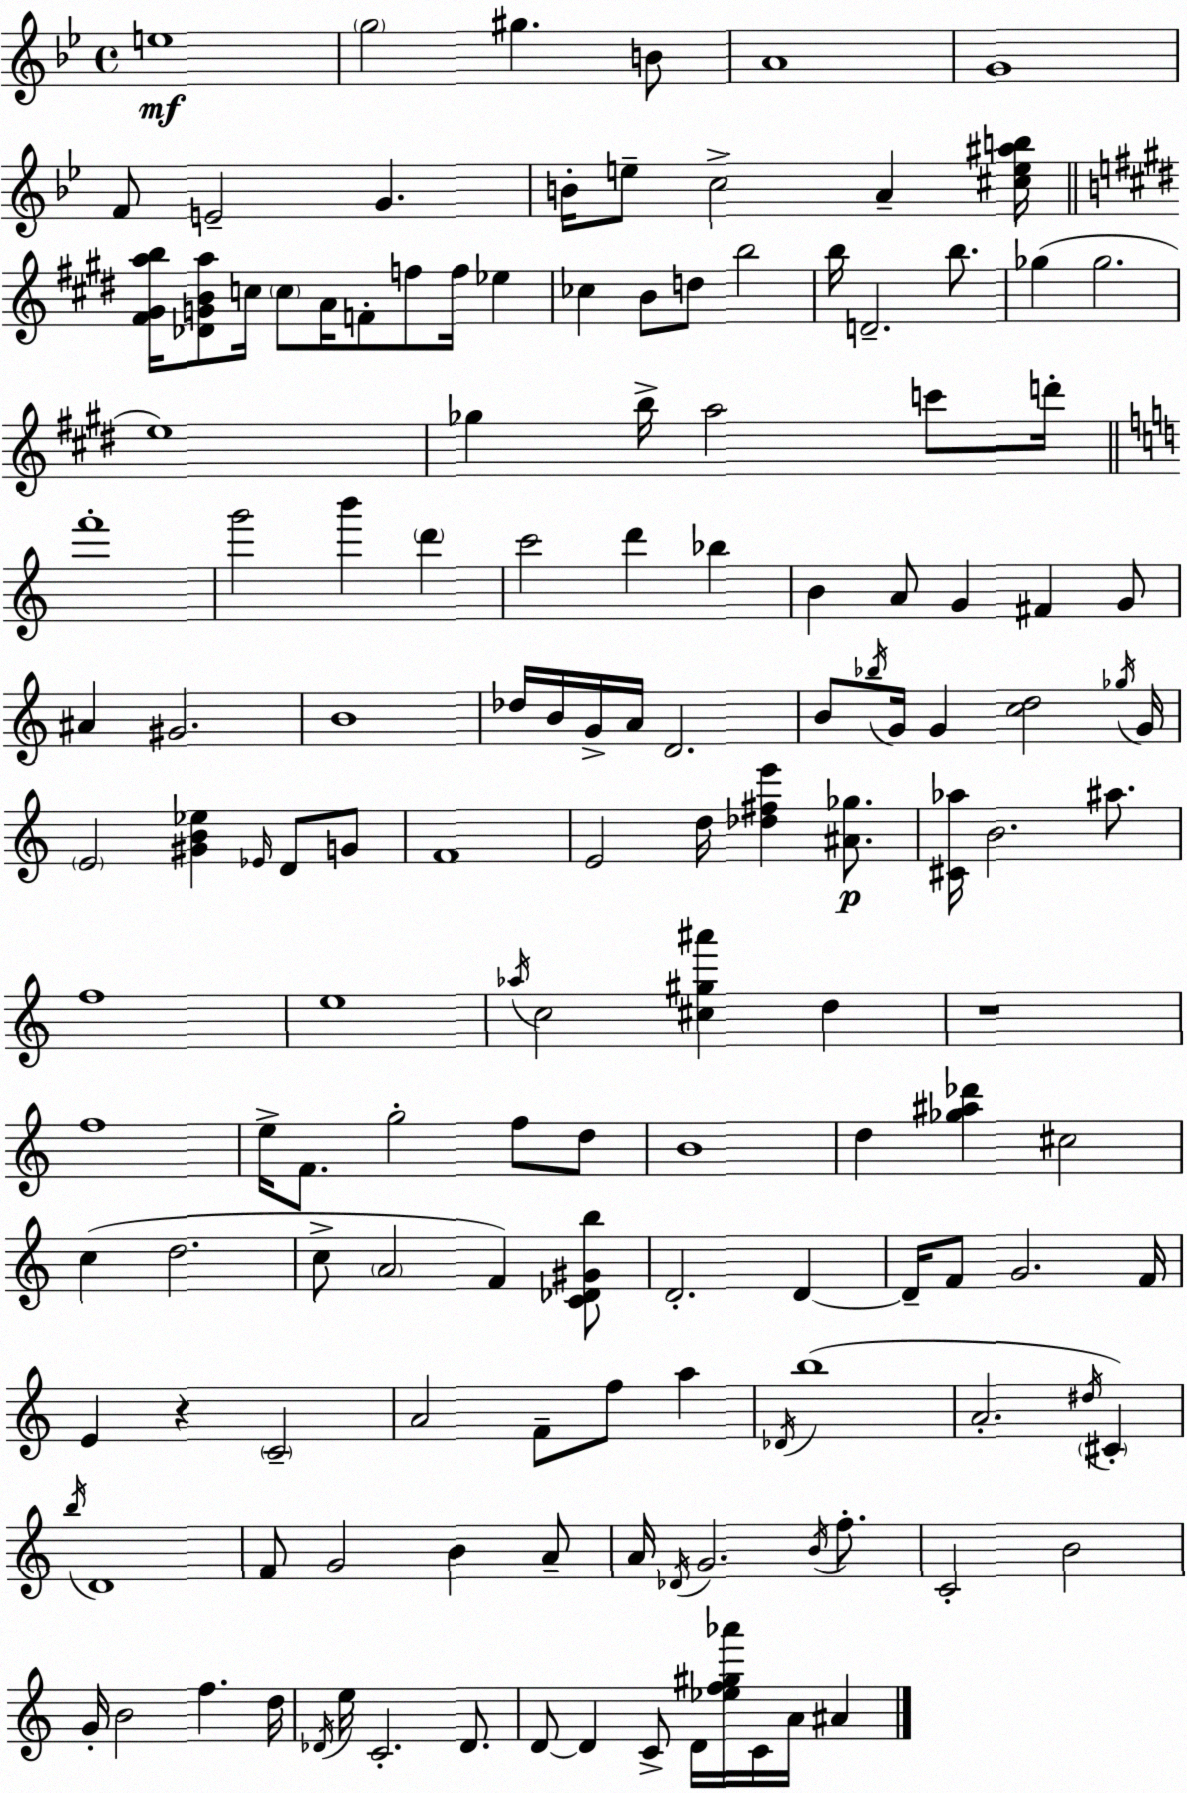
X:1
T:
M:C
L:1/8
K:Bb
!mf!=e8 | g4 ^g3 =B | A8 | G8 |
F !tenuto!=E4 G3 | .=B/2 !tenuto!=e !accent!c4 !tenuto!A2 [^c=e^a=b]/2 ||
K:E
[FGab]/2 [_D=GBa] =c/2 =c A/2 .=F =f =f/2 _e2 | _c2 B =d b4 | b/2 !tenuto!=D6 b3/2 | (_g2 _g6 |
e8) | _g2 !accent!b/2 a4 =c' .=d'/2 ||
K:C
.f'8 | g'4 b'2 d'2 | c'4 d'2 _b2 | B2 A G2 ^F2 G |
^A2 ^G6 | B8 | _d/2 B/2 !accent!G/2 A/2 =D6 | B {/_b/2} G/2 G2 [cd]4 {/_g/2} =G/2 |
E4 [^GB_e]2 {_E/2} D =G | F8 | E4 d/2 [_d^fe']2 !p![^A_g]3/2 | [^C_a]/2 B6 ^a3/2 |
f8 | e8 | {/_a/2} c4 [^c^g^a']2 d2 | z8 |
f8 | !accent!e/2 F3/2 .g4 f d | B8 | d2 [_g^a_d']2 ^c4 |
(c2 d6 | !accent!c A4 F2) [C_D^Gb] | .D6 D2- | !tenuto!D/2 F G6 F/2 |
E2 z2 !tenuto!C4 | A4 !tenuto!F f a2 | {/_D/2} (b8 | .A6 {/^d/2} .^C2) |
{/b/2} D8 | F G4 B2 !tenuto!A | A/2 {/_D/2} G6 {/B/2} .f3/2 | .C4 B4 |
.G/2 B4 f3 d/2 | {/_D/2} e/2 .C6 _D3/2 | D- D2 !accent!C D/2 [_ef^g_a']/2 C/2 =A/2 ^A2 |]